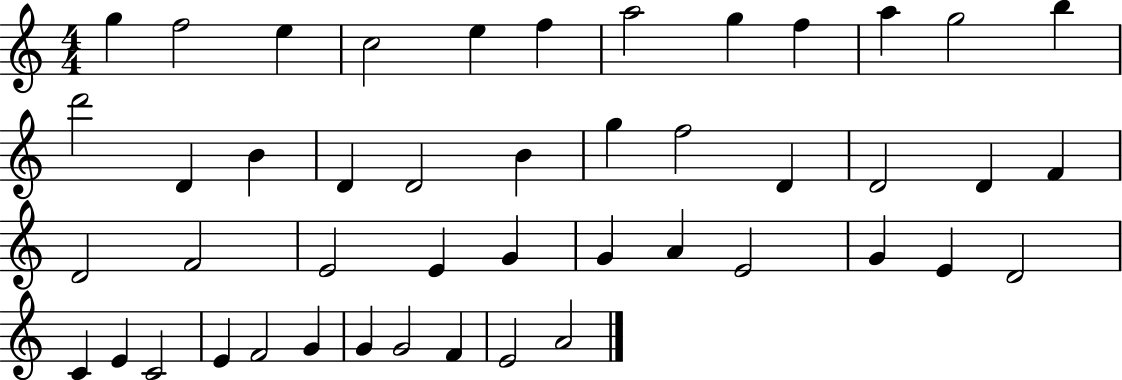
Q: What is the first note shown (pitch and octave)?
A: G5